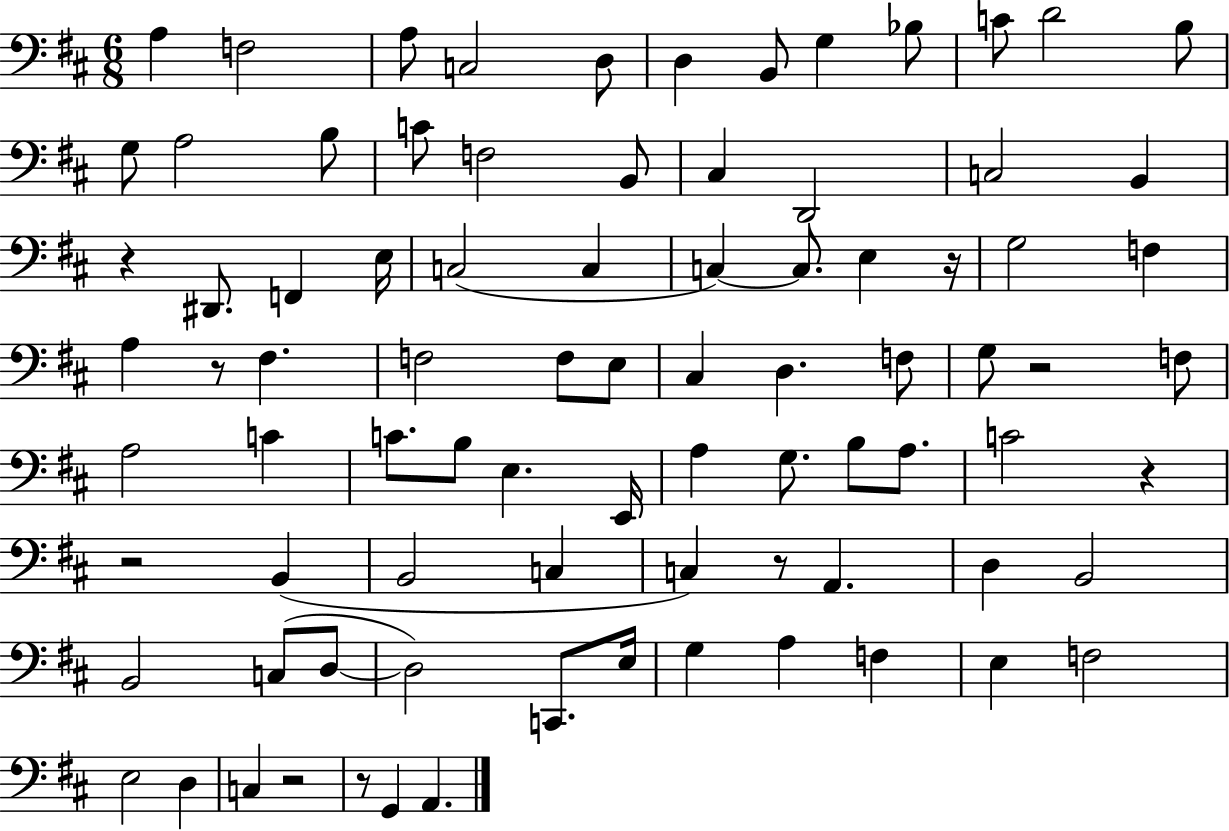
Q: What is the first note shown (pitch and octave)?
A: A3